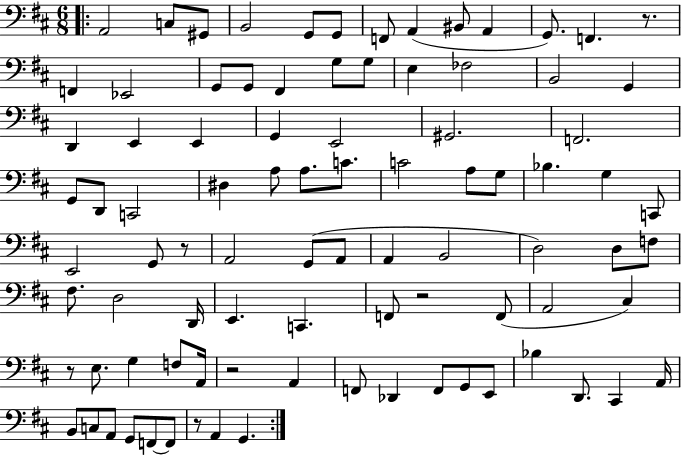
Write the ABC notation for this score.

X:1
T:
M:6/8
L:1/8
K:D clef=bass
|: A,,4 =C, ^G,, | B,,4 G,, G,, | =F,, (A,,2 ^B,, A,,2 | G,,3/2) =F,,3 z3/2 |
=F,,2 _E,,4 | G,, G,, F,,2 G, G, | E,2 _F,4 | B,,4 G,,2 |
D,,2 E,,2 E,,2 | G,,2 E,,4 | ^G,,6 | =F,,6 |
G,, D,, =C,,4 | ^D,2 A, A,3/2 =C3/2 | =C4 A, G, | _B,3 G,2 =C,, |
E,,4 G,, z | A,,4 (G,, A,, | A,,2 B,,4 | D,4) D, =F, |
F,3/2 D,4 D,,/2 | E,,3 =C,,3 | =F,, z4 (=F,, | A,,4 C,2) |
z E,3/2 G,2 =F, A,,/2 | z4 A,,2 | =F,, _D,,2 =F,, G,, E,, | _B,2 D,,3/2 C,,2 A,,/2 |
B,, =C, A,, G,, =F,,- =F,, | z A,,2 G,,3 :|